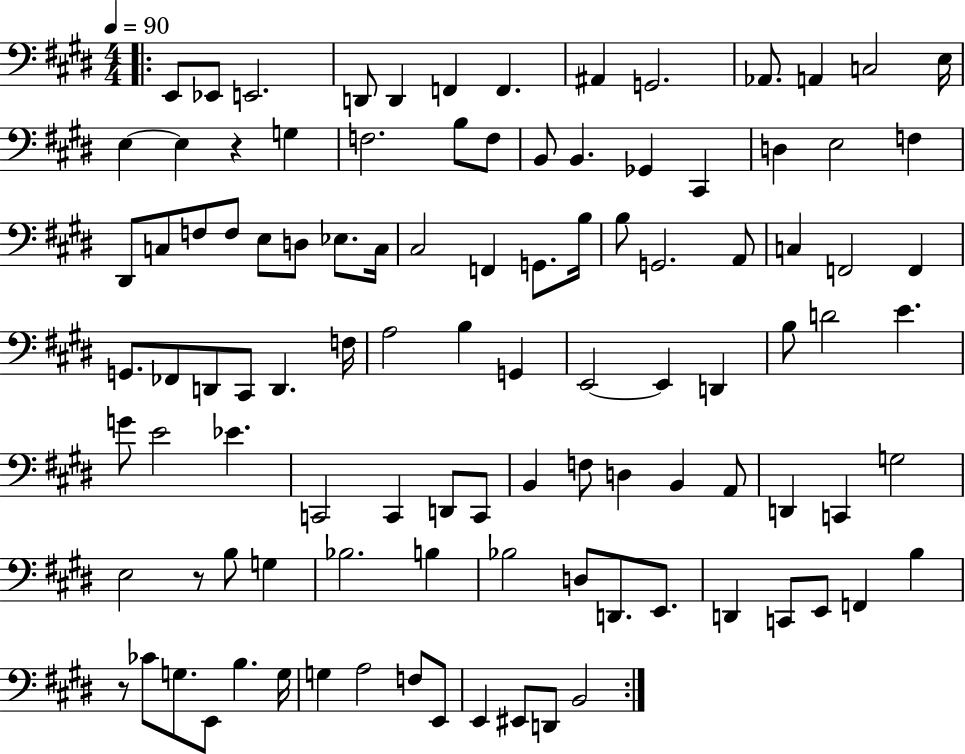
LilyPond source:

{
  \clef bass
  \numericTimeSignature
  \time 4/4
  \key e \major
  \tempo 4 = 90
  \repeat volta 2 { \bar ".|:" e,8 ees,8 e,2. | d,8 d,4 f,4 f,4. | ais,4 g,2. | aes,8. a,4 c2 e16 | \break e4~ e4 r4 g4 | f2. b8 f8 | b,8 b,4. ges,4 cis,4 | d4 e2 f4 | \break dis,8 c8 f8 f8 e8 d8 ees8. c16 | cis2 f,4 g,8. b16 | b8 g,2. a,8 | c4 f,2 f,4 | \break g,8. fes,8 d,8 cis,8 d,4. f16 | a2 b4 g,4 | e,2~ e,4 d,4 | b8 d'2 e'4. | \break g'8 e'2 ees'4. | c,2 c,4 d,8 c,8 | b,4 f8 d4 b,4 a,8 | d,4 c,4 g2 | \break e2 r8 b8 g4 | bes2. b4 | bes2 d8 d,8. e,8. | d,4 c,8 e,8 f,4 b4 | \break r8 ces'8 g8. e,8 b4. g16 | g4 a2 f8 e,8 | e,4 eis,8 d,8 b,2 | }
}